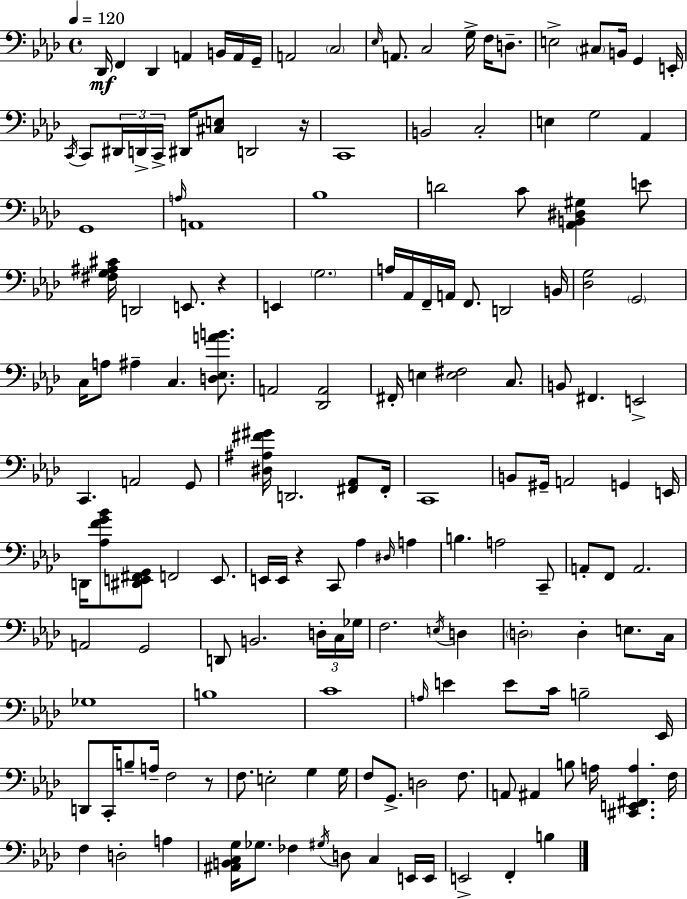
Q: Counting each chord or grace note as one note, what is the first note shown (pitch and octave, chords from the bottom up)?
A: Db2